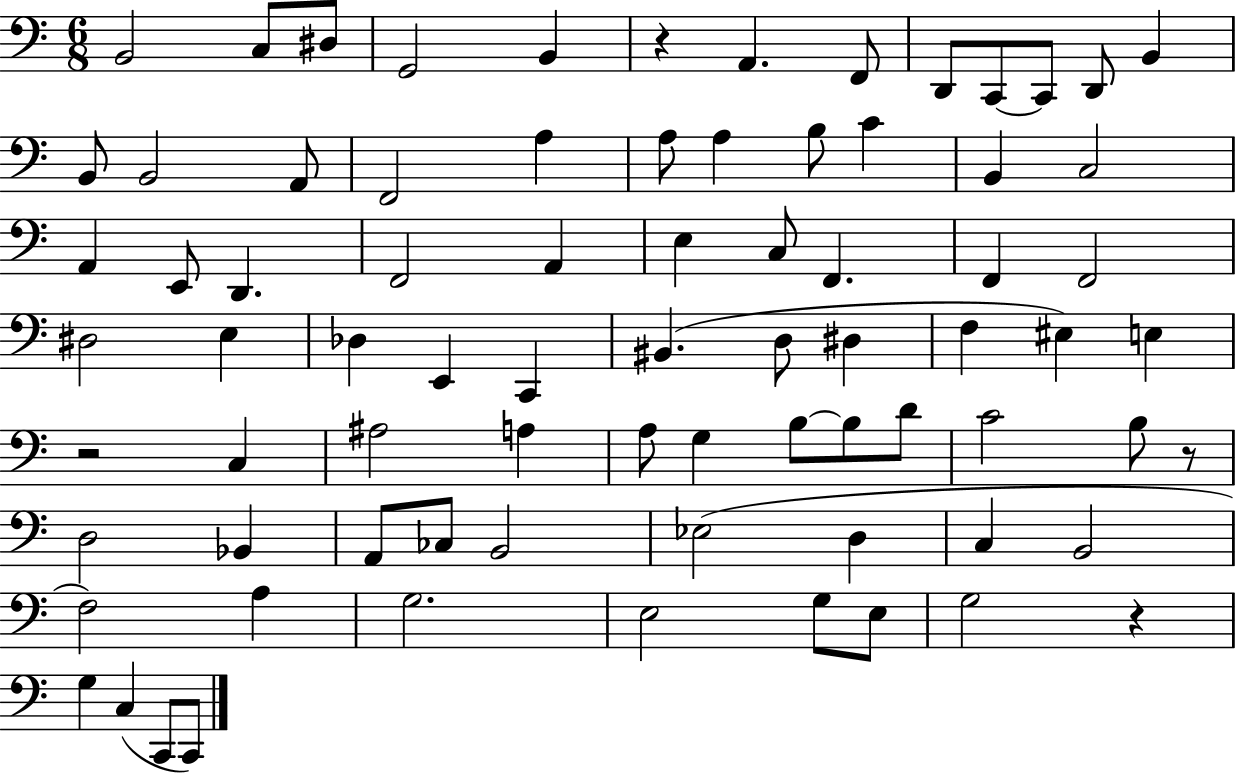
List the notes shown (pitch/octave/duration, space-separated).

B2/h C3/e D#3/e G2/h B2/q R/q A2/q. F2/e D2/e C2/e C2/e D2/e B2/q B2/e B2/h A2/e F2/h A3/q A3/e A3/q B3/e C4/q B2/q C3/h A2/q E2/e D2/q. F2/h A2/q E3/q C3/e F2/q. F2/q F2/h D#3/h E3/q Db3/q E2/q C2/q B#2/q. D3/e D#3/q F3/q E#3/q E3/q R/h C3/q A#3/h A3/q A3/e G3/q B3/e B3/e D4/e C4/h B3/e R/e D3/h Bb2/q A2/e Cb3/e B2/h Eb3/h D3/q C3/q B2/h F3/h A3/q G3/h. E3/h G3/e E3/e G3/h R/q G3/q C3/q C2/e C2/e